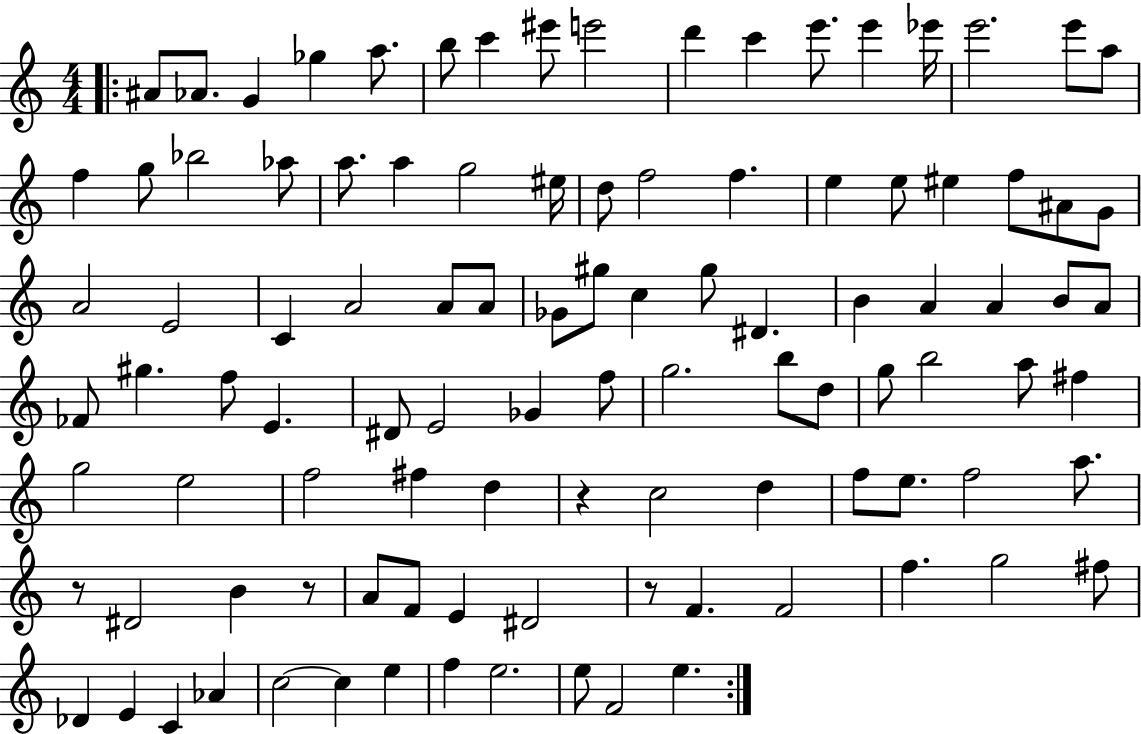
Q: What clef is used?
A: treble